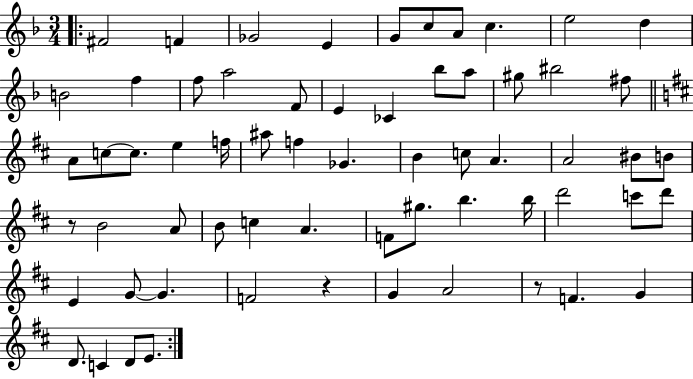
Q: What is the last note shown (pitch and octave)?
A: E4